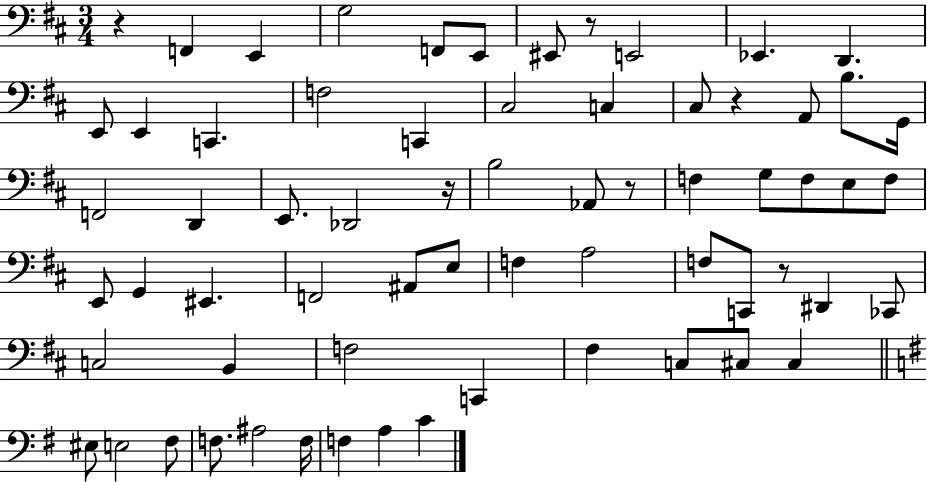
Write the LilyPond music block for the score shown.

{
  \clef bass
  \numericTimeSignature
  \time 3/4
  \key d \major
  r4 f,4 e,4 | g2 f,8 e,8 | eis,8 r8 e,2 | ees,4. d,4. | \break e,8 e,4 c,4. | f2 c,4 | cis2 c4 | cis8 r4 a,8 b8. g,16 | \break f,2 d,4 | e,8. des,2 r16 | b2 aes,8 r8 | f4 g8 f8 e8 f8 | \break e,8 g,4 eis,4. | f,2 ais,8 e8 | f4 a2 | f8 c,8 r8 dis,4 ces,8 | \break c2 b,4 | f2 c,4 | fis4 c8 cis8 cis4 | \bar "||" \break \key g \major eis8 e2 fis8 | f8. ais2 f16 | f4 a4 c'4 | \bar "|."
}